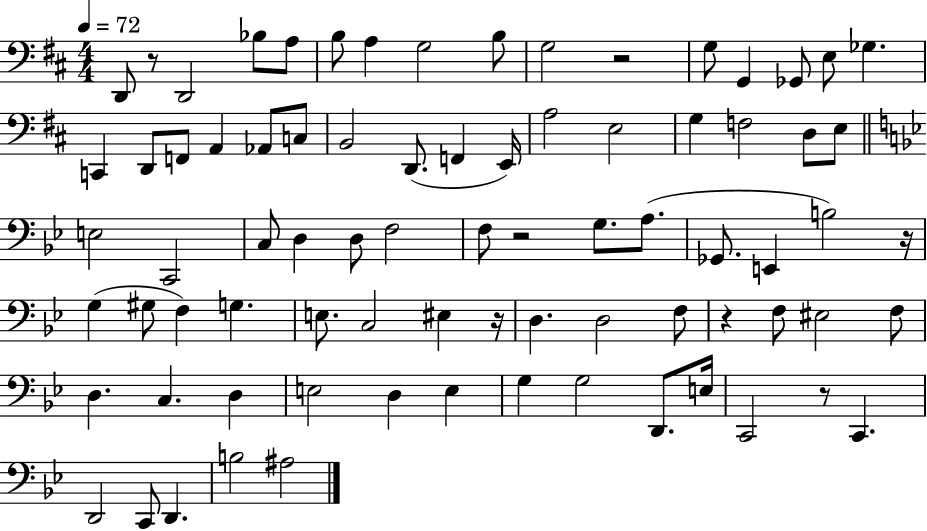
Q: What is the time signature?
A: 4/4